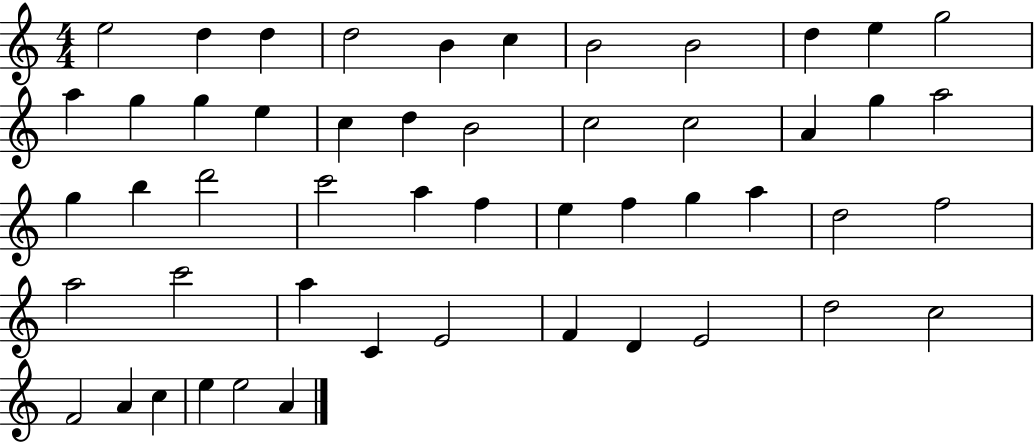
X:1
T:
M:4/4
L:1/8
K:C
e4 d2 d2 | d4 B2 c2 | B4 B4 | d2 e2 g4 |
a2 g2 g2 e2 | c2 d2 B4 | c4 c4 | A2 g2 a4 |
g2 b2 d'4 | c'4 a2 f2 | e2 f2 g2 a2 | d4 f4 |
a4 c'4 | a2 C2 E4 | F2 D2 E4 | d4 c4 |
F4 A2 c2 | e2 e4 A2 |]